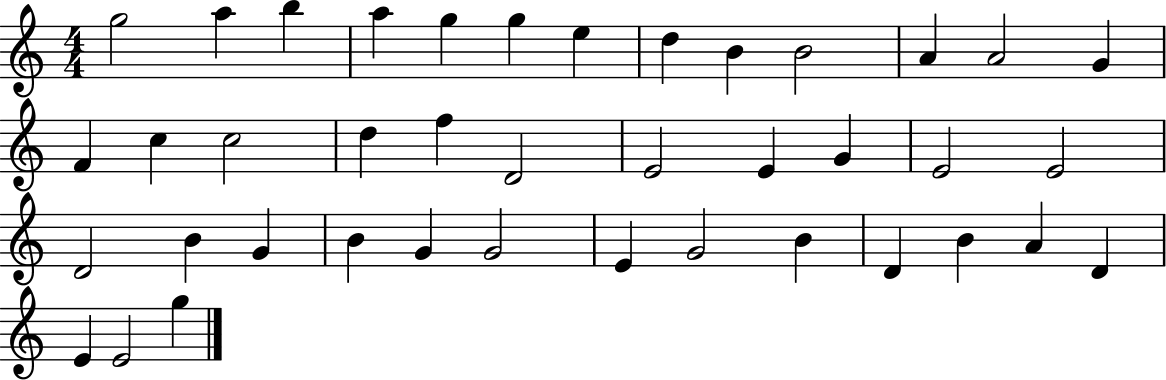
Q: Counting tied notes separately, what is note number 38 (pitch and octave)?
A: E4